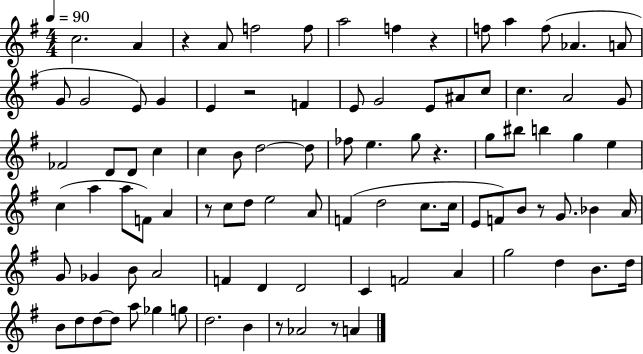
{
  \clef treble
  \numericTimeSignature
  \time 4/4
  \key g \major
  \tempo 4 = 90
  c''2. a'4 | r4 a'8 f''2 f''8 | a''2 f''4 r4 | f''8 a''4 f''8( aes'4. a'8 | \break g'8 g'2 e'8) g'4 | e'4 r2 f'4 | e'8 g'2 e'8 ais'8 c''8 | c''4. a'2 g'8 | \break fes'2 d'8 d'8 c''4 | c''4 b'8 d''2~ d''8 | fes''8 e''4. g''8 r4. | g''8 bis''8 b''4 g''4 e''4 | \break c''4( a''4 a''8 f'8) a'4 | r8 c''8 d''8 e''2 a'8 | f'4( d''2 c''8. c''16 | e'8 f'8) b'8 r8 g'8. bes'4 a'16 | \break g'8 ges'4 b'8 a'2 | f'4 d'4 d'2 | c'4 f'2 a'4 | g''2 d''4 b'8. d''16 | \break b'8 d''8 d''8~ d''8 a''8 ges''4 g''8 | d''2. b'4 | r8 aes'2 r8 a'4 | \bar "|."
}